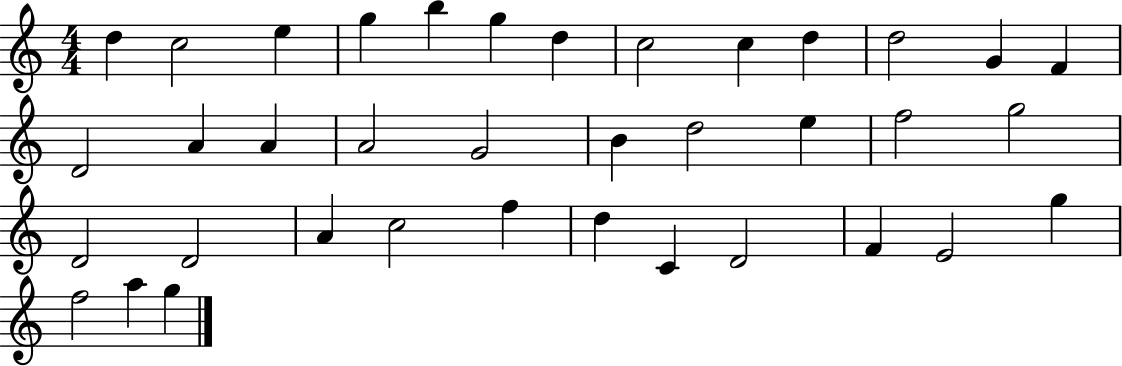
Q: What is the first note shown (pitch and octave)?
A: D5